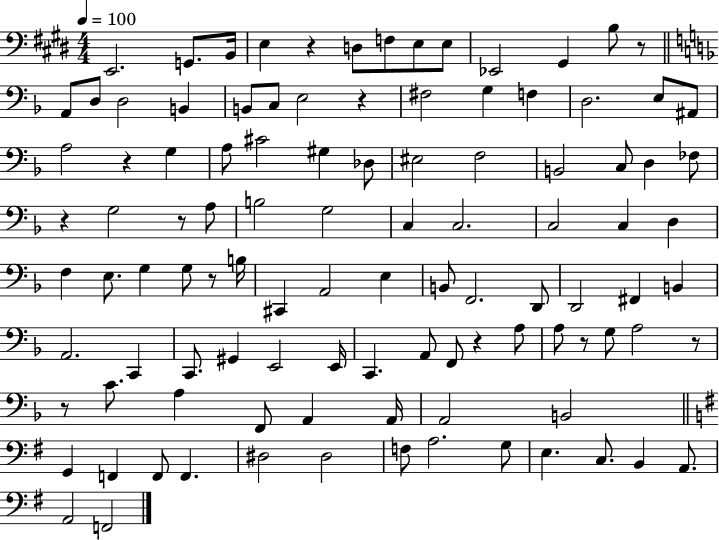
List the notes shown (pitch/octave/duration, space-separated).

E2/h. G2/e. B2/s E3/q R/q D3/e F3/e E3/e E3/e Eb2/h G#2/q B3/e R/e A2/e D3/e D3/h B2/q B2/e C3/e E3/h R/q F#3/h G3/q F3/q D3/h. E3/e A#2/e A3/h R/q G3/q A3/e C#4/h G#3/q Db3/e E#3/h F3/h B2/h C3/e D3/q Fb3/e R/q G3/h R/e A3/e B3/h G3/h C3/q C3/h. C3/h C3/q D3/q F3/q E3/e. G3/q G3/e R/e B3/s C#2/q A2/h E3/q B2/e F2/h. D2/e D2/h F#2/q B2/q A2/h. C2/q C2/e. G#2/q E2/h E2/s C2/q. A2/e F2/e R/q A3/e A3/e R/e G3/e A3/h R/e R/e C4/e. A3/q F2/e A2/q A2/s A2/h B2/h G2/q F2/q F2/e F2/q. D#3/h D#3/h F3/e A3/h. G3/e E3/q. C3/e. B2/q A2/e. A2/h F2/h